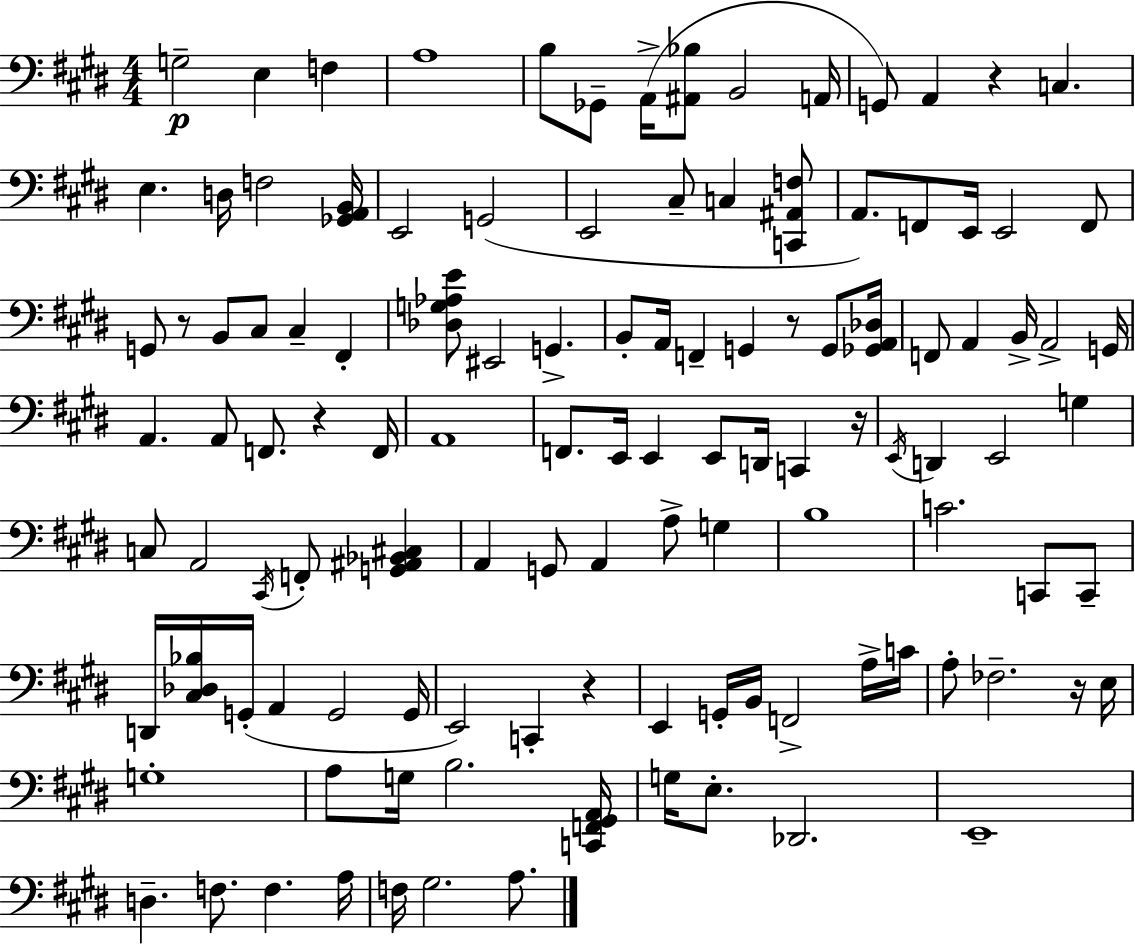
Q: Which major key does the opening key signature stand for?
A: E major